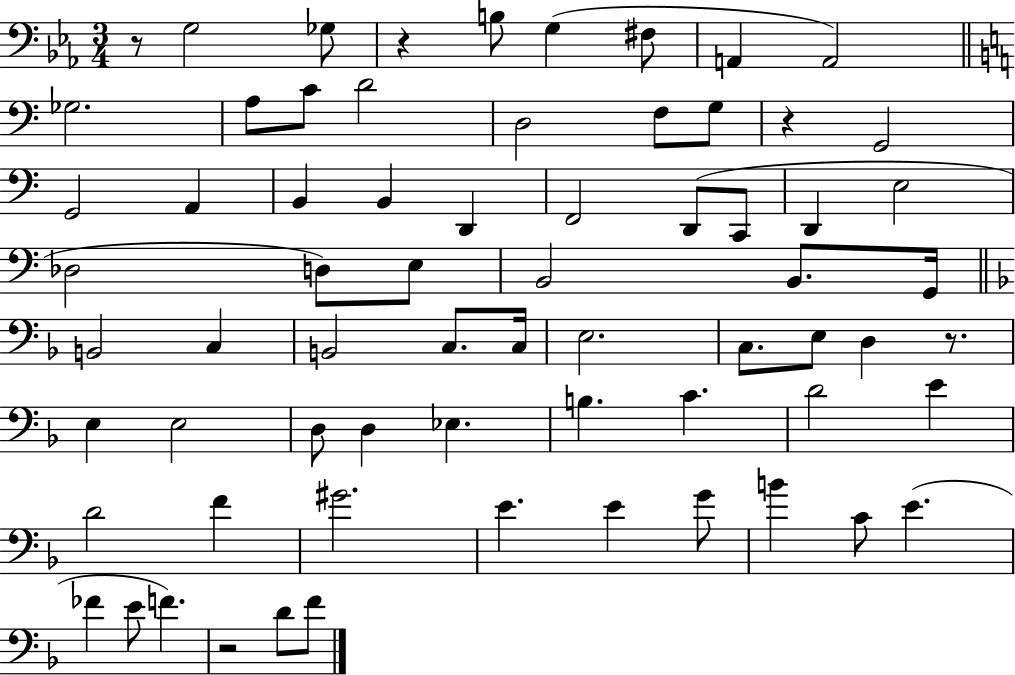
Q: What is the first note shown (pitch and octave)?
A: G3